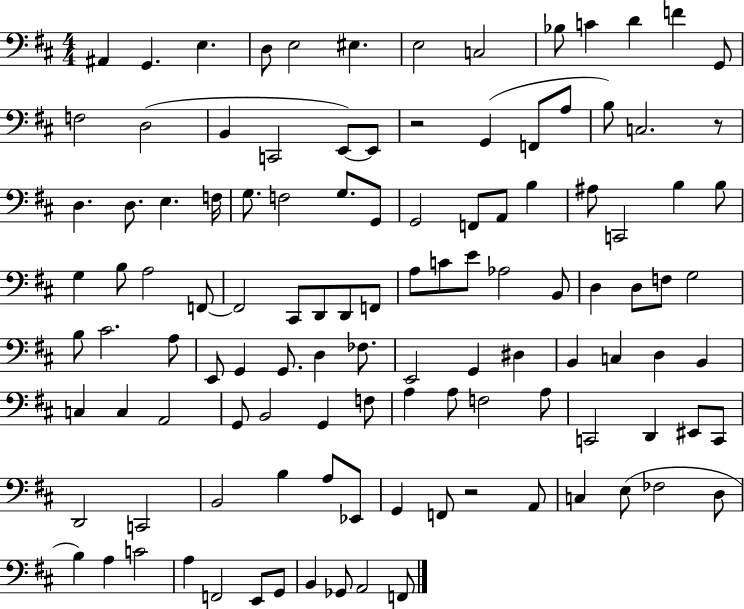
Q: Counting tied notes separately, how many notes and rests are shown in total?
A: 115